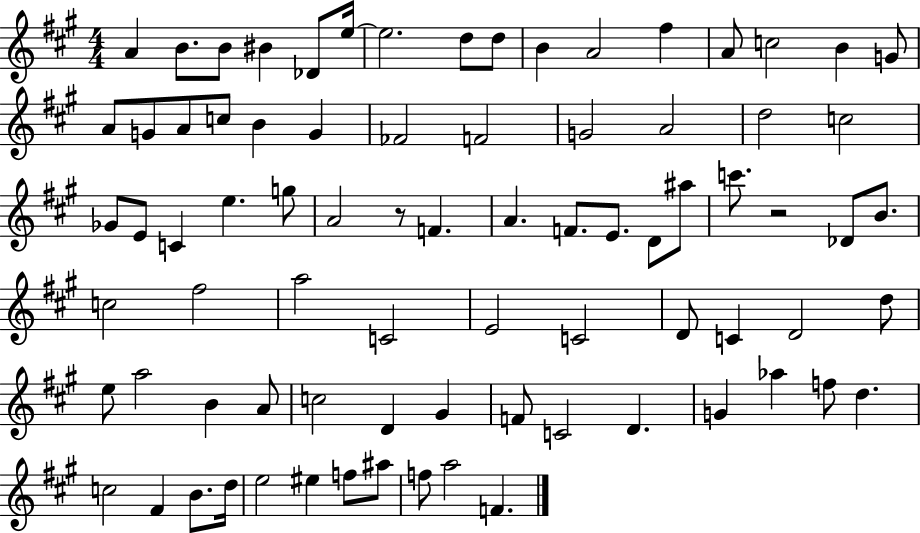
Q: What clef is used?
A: treble